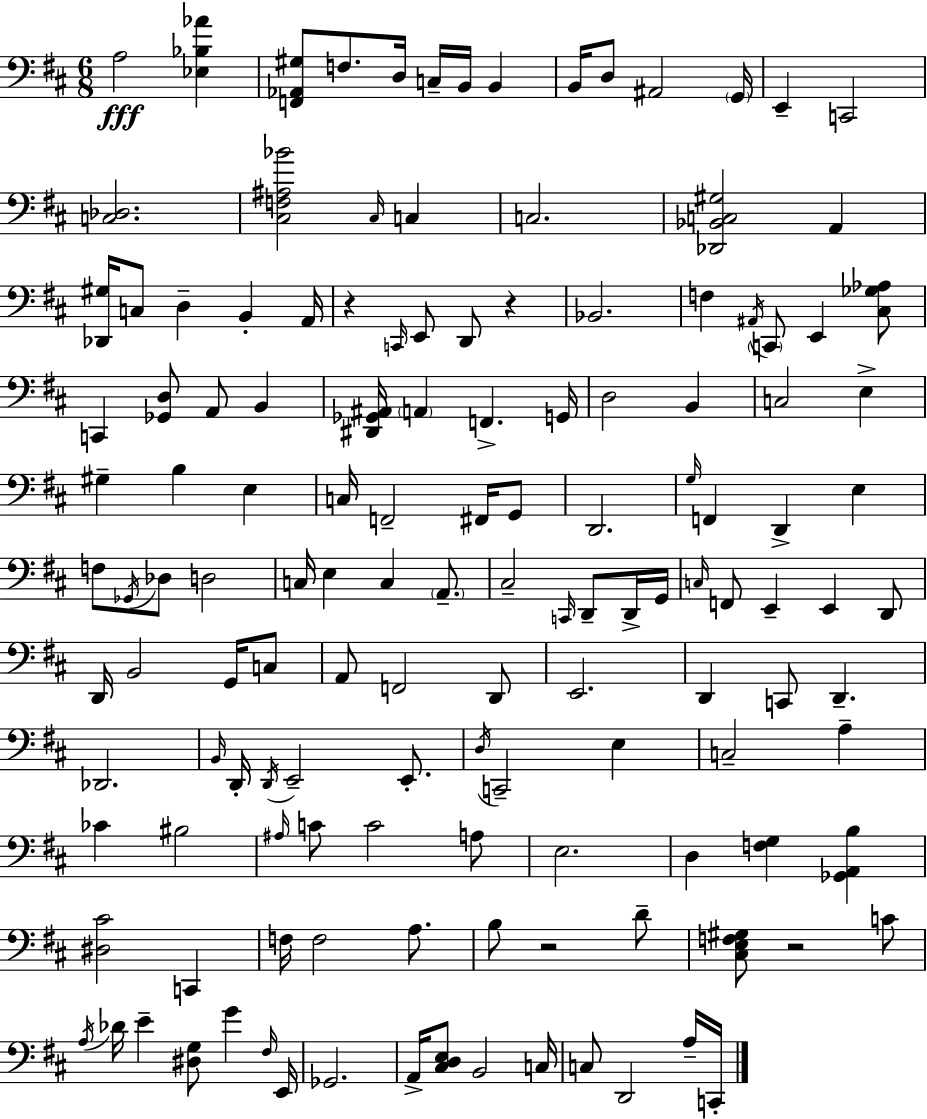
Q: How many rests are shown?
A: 4